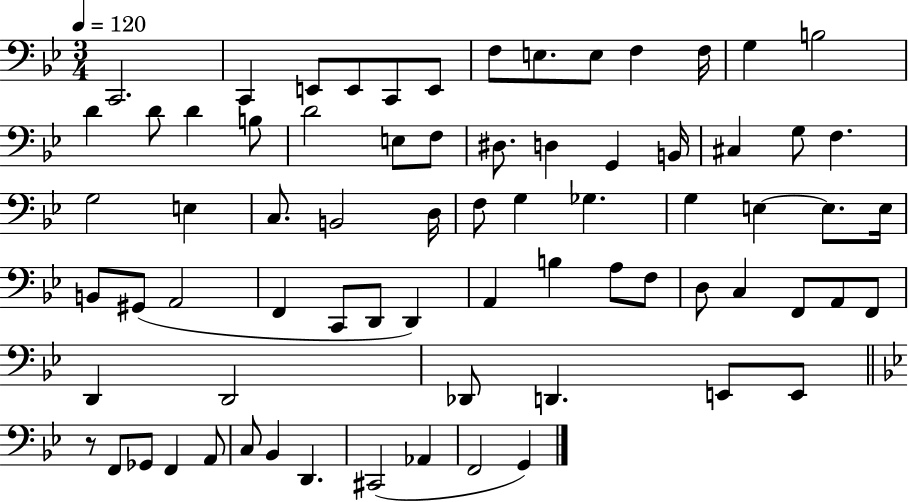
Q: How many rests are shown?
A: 1